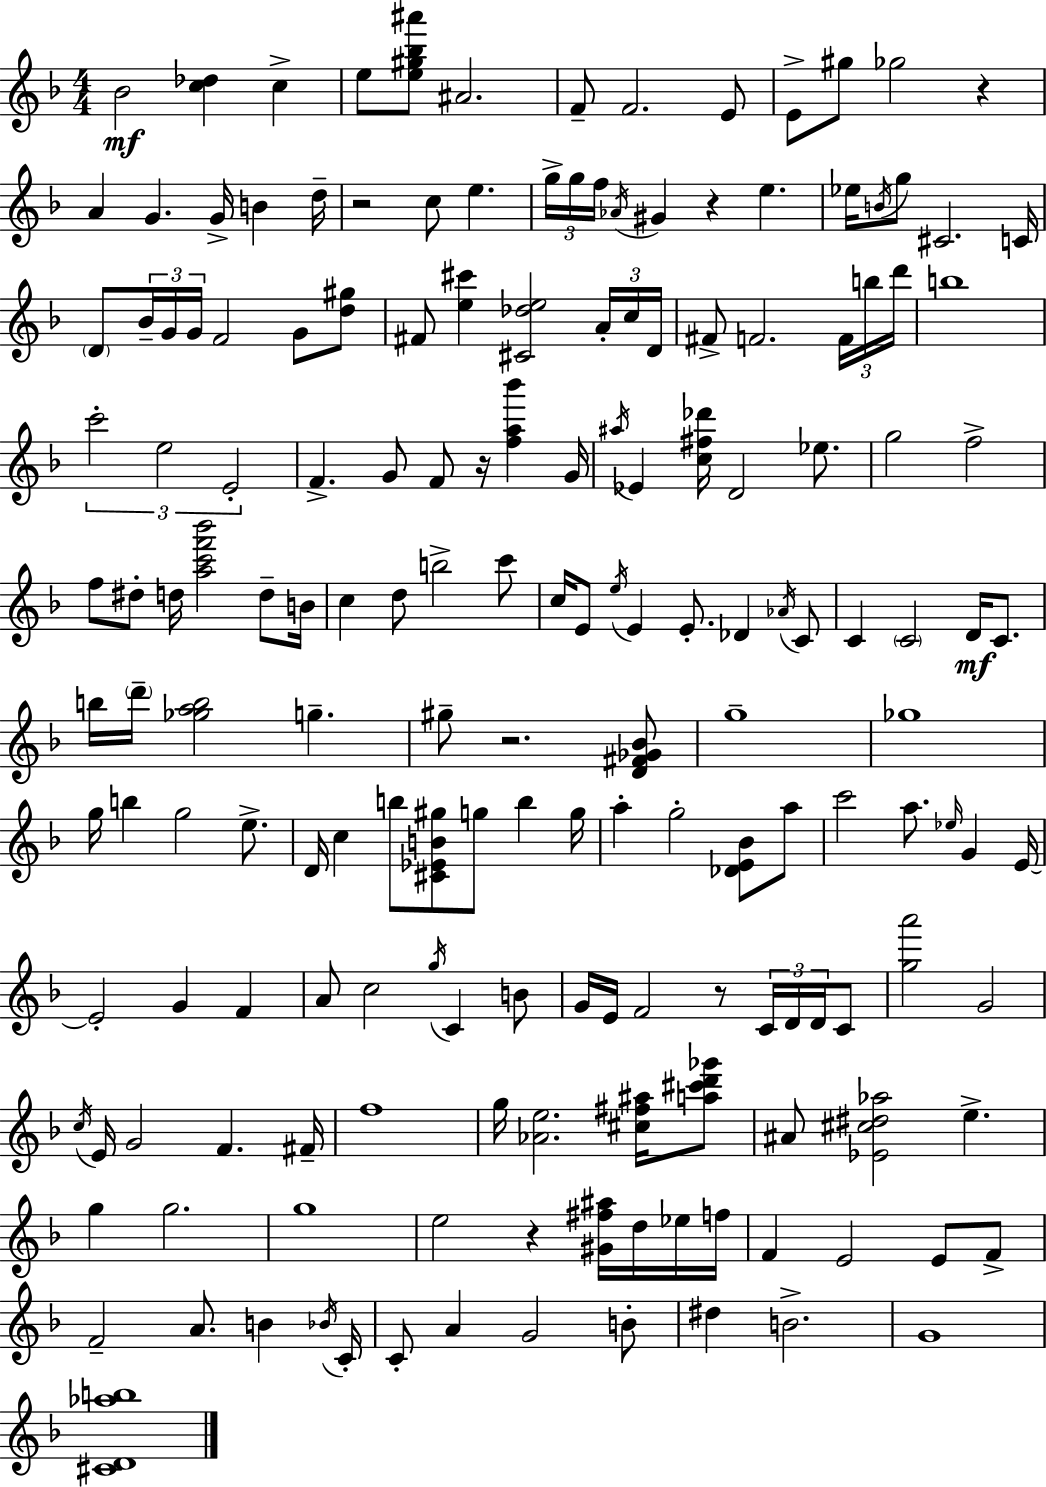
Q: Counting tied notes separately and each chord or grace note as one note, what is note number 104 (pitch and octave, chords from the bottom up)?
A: B5